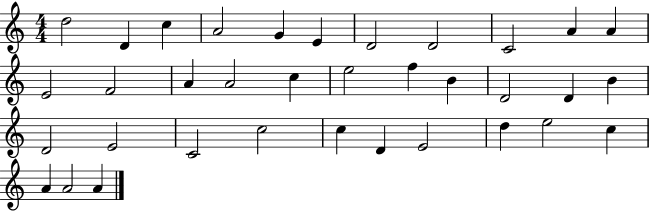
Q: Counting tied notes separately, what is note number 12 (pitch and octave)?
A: E4